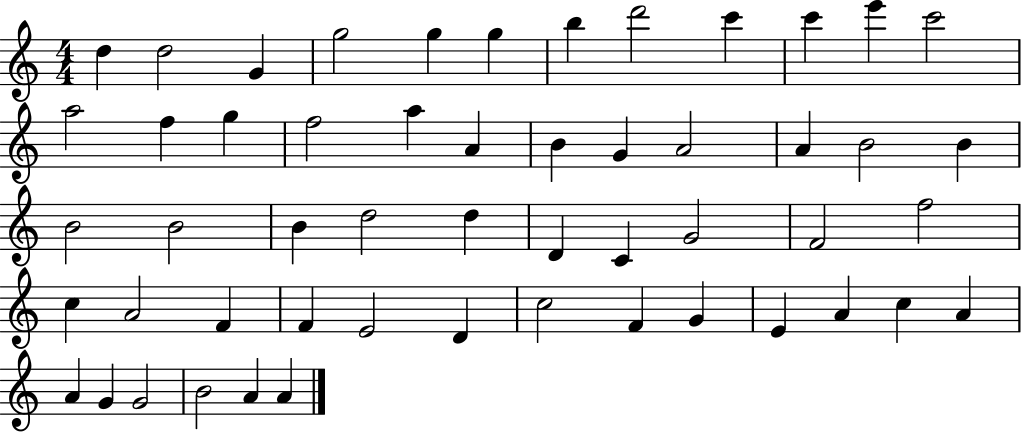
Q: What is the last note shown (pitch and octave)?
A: A4